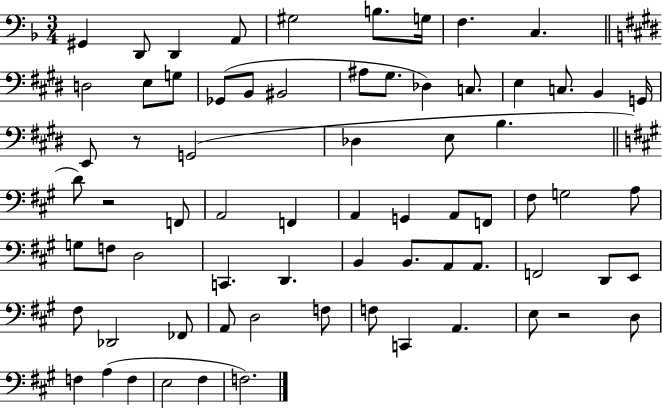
X:1
T:
M:3/4
L:1/8
K:F clef=bass
^G,,2 D,, D,,2 A,, | ^G,4 =B,3/2 =G,/2 | F,3 C,3 ||
K:E clef=bass
=D,4 E, =G, | (_G,, B,, ^B,,4 | ^A, G,3/2 _D,2) =C,3/2 | E,2 =C,3/2 B,,2 =G,,/2 |
E,, z (=G,,4 | _D,2 E, B,3 ||
K:A clef=bass
D) z4 =F,, | A,,4 =F,,2 | A,,2 =G,,2 A,, =F,, | F, =G,4 A, |
=G, =F, D,4 | =C,,3 D,,3 | B,,2 B,,3/2 A,, A,,3/2 | =F,,4 D,, E,, |
F, _D,,4 _F,, | A,, D,4 =F, | =F, =C,,2 A,,3 | E, z4 D, |
=F,2 (A,2 =F,2 | E,4 F,2 | =F,6) |]